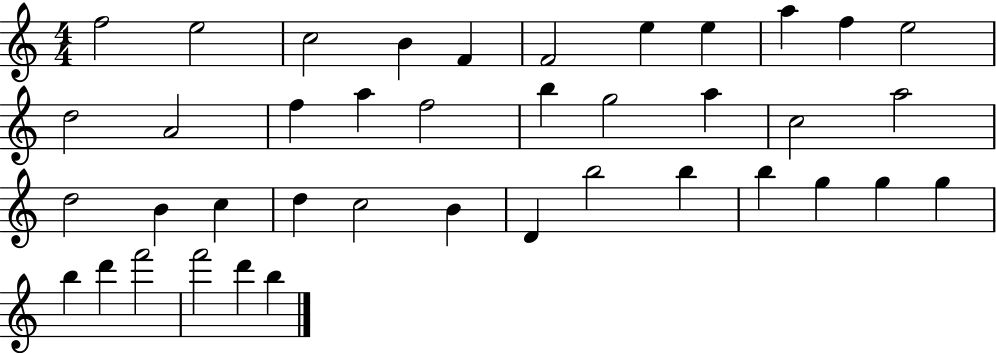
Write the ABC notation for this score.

X:1
T:
M:4/4
L:1/8
K:C
f4 e4 | c4 B2 F2 | F4 e2 e2 | a2 f2 e4 |
d4 A4 | f2 a2 f4 | b2 g4 a2 | c4 a4 |
d4 B2 c2 | d2 c4 B2 | D2 b4 b2 | b2 g2 g2 g2 |
b2 d'2 f'4 | f'4 d'2 b2 |]